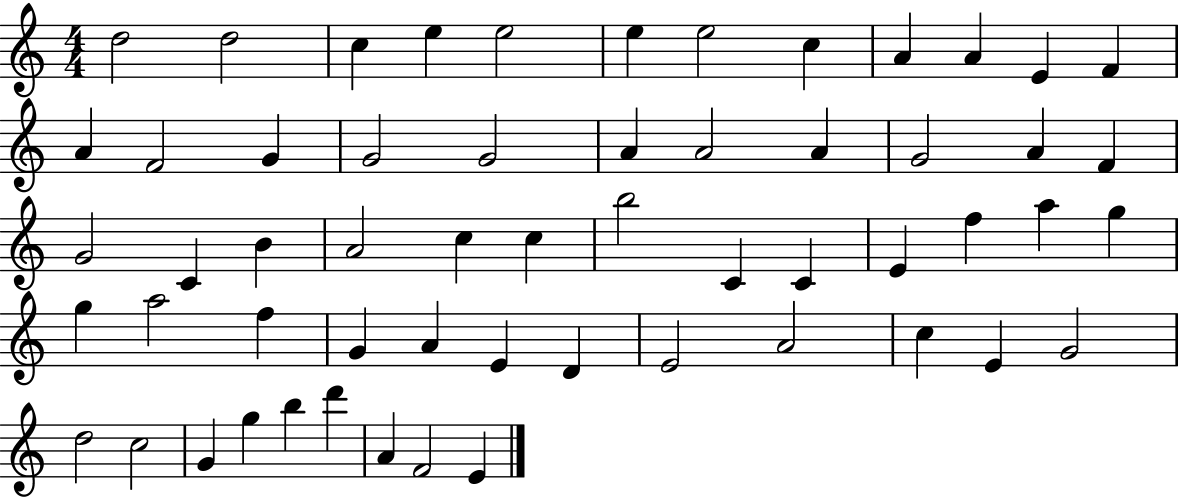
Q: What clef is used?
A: treble